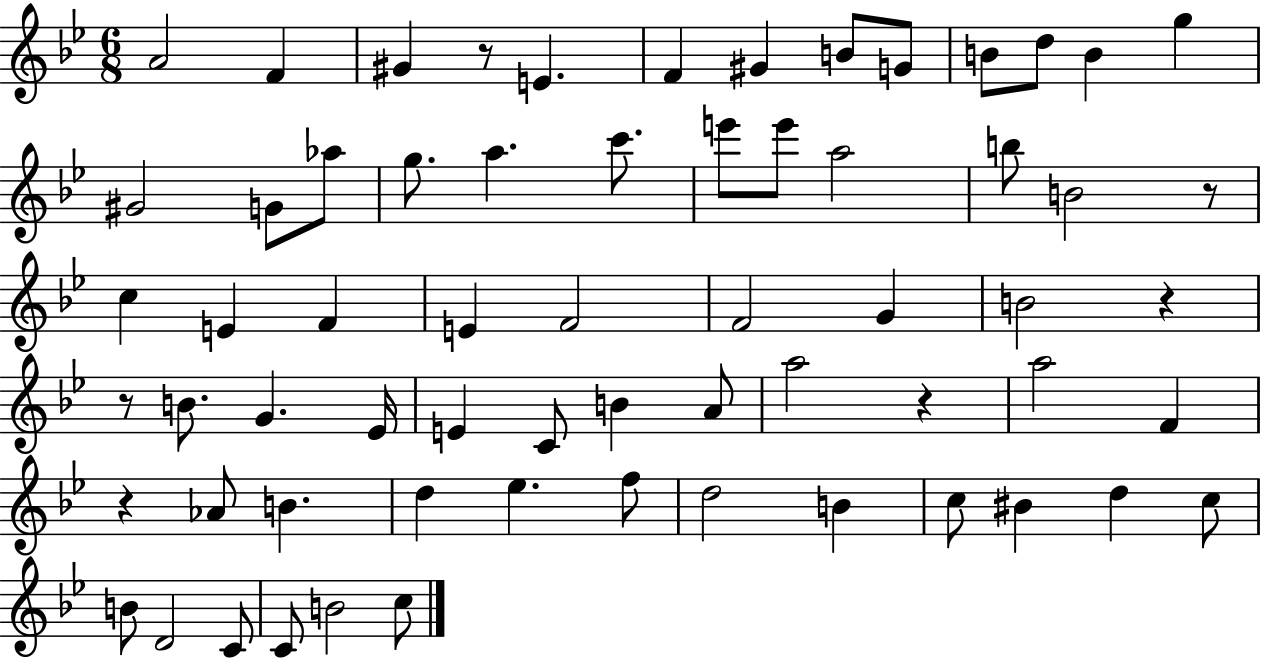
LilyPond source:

{
  \clef treble
  \numericTimeSignature
  \time 6/8
  \key bes \major
  a'2 f'4 | gis'4 r8 e'4. | f'4 gis'4 b'8 g'8 | b'8 d''8 b'4 g''4 | \break gis'2 g'8 aes''8 | g''8. a''4. c'''8. | e'''8 e'''8 a''2 | b''8 b'2 r8 | \break c''4 e'4 f'4 | e'4 f'2 | f'2 g'4 | b'2 r4 | \break r8 b'8. g'4. ees'16 | e'4 c'8 b'4 a'8 | a''2 r4 | a''2 f'4 | \break r4 aes'8 b'4. | d''4 ees''4. f''8 | d''2 b'4 | c''8 bis'4 d''4 c''8 | \break b'8 d'2 c'8 | c'8 b'2 c''8 | \bar "|."
}